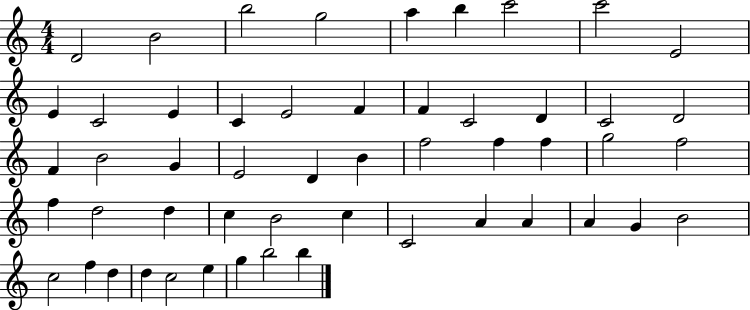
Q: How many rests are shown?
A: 0